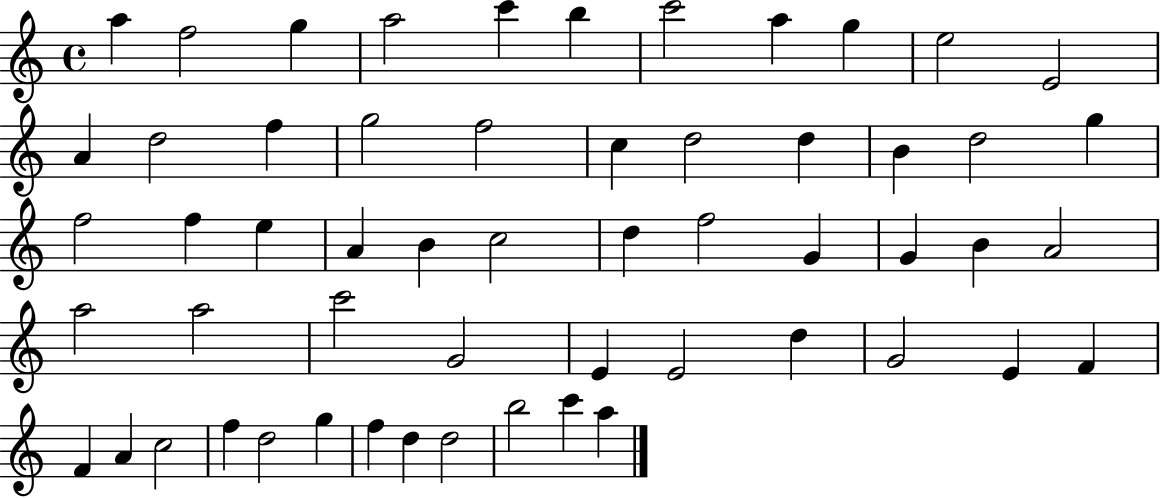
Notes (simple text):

A5/q F5/h G5/q A5/h C6/q B5/q C6/h A5/q G5/q E5/h E4/h A4/q D5/h F5/q G5/h F5/h C5/q D5/h D5/q B4/q D5/h G5/q F5/h F5/q E5/q A4/q B4/q C5/h D5/q F5/h G4/q G4/q B4/q A4/h A5/h A5/h C6/h G4/h E4/q E4/h D5/q G4/h E4/q F4/q F4/q A4/q C5/h F5/q D5/h G5/q F5/q D5/q D5/h B5/h C6/q A5/q